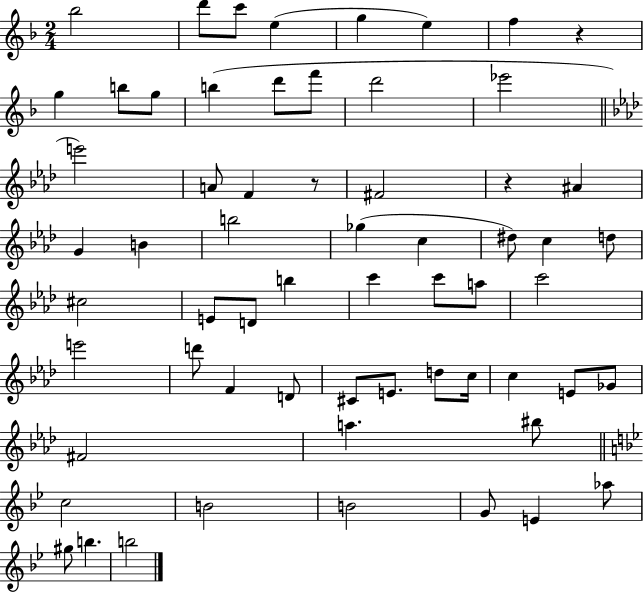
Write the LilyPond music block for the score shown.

{
  \clef treble
  \numericTimeSignature
  \time 2/4
  \key f \major
  bes''2 | d'''8 c'''8 e''4( | g''4 e''4) | f''4 r4 | \break g''4 b''8 g''8 | b''4( d'''8 f'''8 | d'''2 | ees'''2 | \break \bar "||" \break \key aes \major e'''2) | a'8 f'4 r8 | fis'2 | r4 ais'4 | \break g'4 b'4 | b''2 | ges''4( c''4 | dis''8) c''4 d''8 | \break cis''2 | e'8 d'8 b''4 | c'''4 c'''8 a''8 | c'''2 | \break e'''2 | d'''8 f'4 d'8 | cis'8 e'8. d''8 c''16 | c''4 e'8 ges'8 | \break fis'2 | a''4. bis''8 | \bar "||" \break \key bes \major c''2 | b'2 | b'2 | g'8 e'4 aes''8 | \break gis''8 b''4. | b''2 | \bar "|."
}